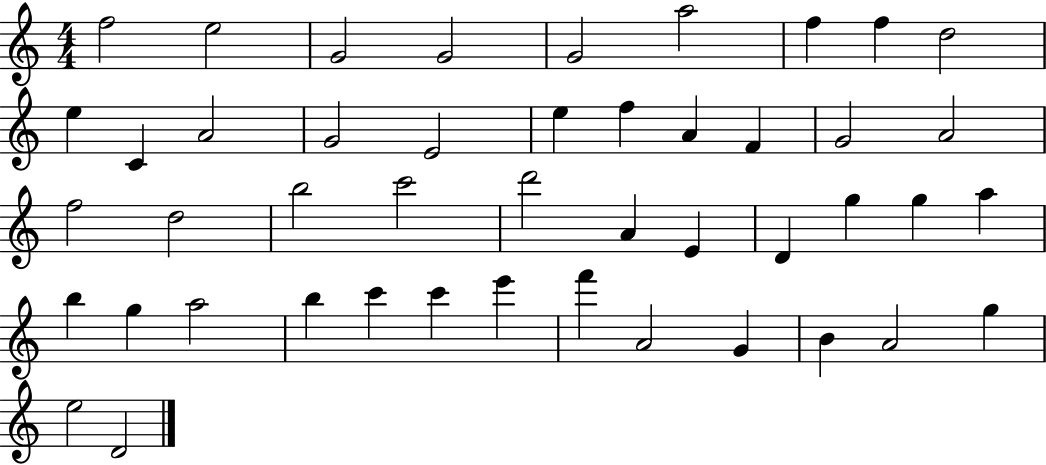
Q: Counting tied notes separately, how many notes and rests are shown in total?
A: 46